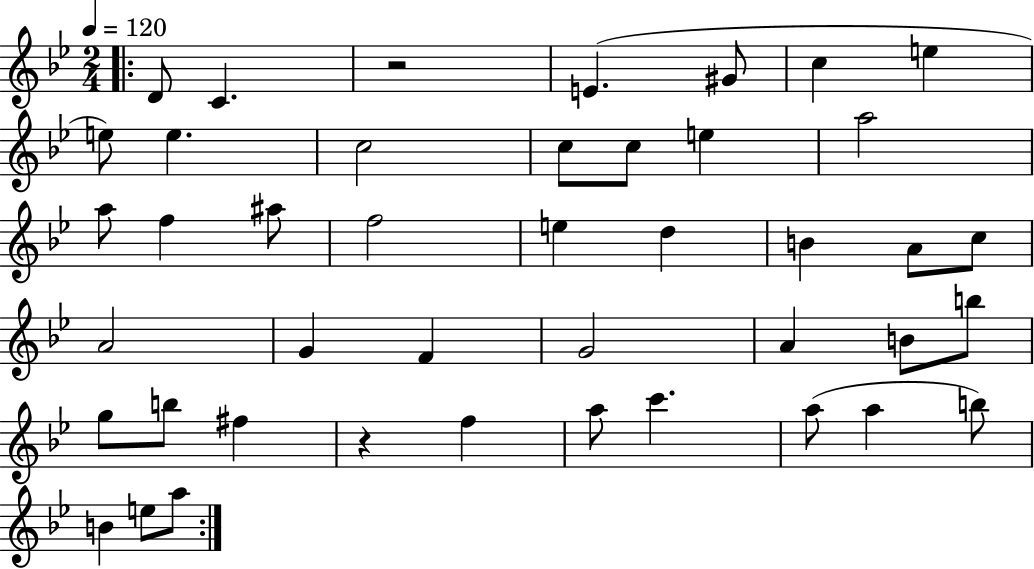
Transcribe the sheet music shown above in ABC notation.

X:1
T:
M:2/4
L:1/8
Q:1/4=120
K:Bb
|: D C3 | z4 | (=E3 ^G | c2 =e2 |
=e) =e3 | c4 | c c =e2 | a4 |
a f2 ^a | f4 | =e2 d2 | =B2 A c |
A4 | G2 F2 | G4 | A2 =B =b |
g =b ^f2 | z2 f2 | a c'3 | (a a2 =b) |
=B2 =e a :|